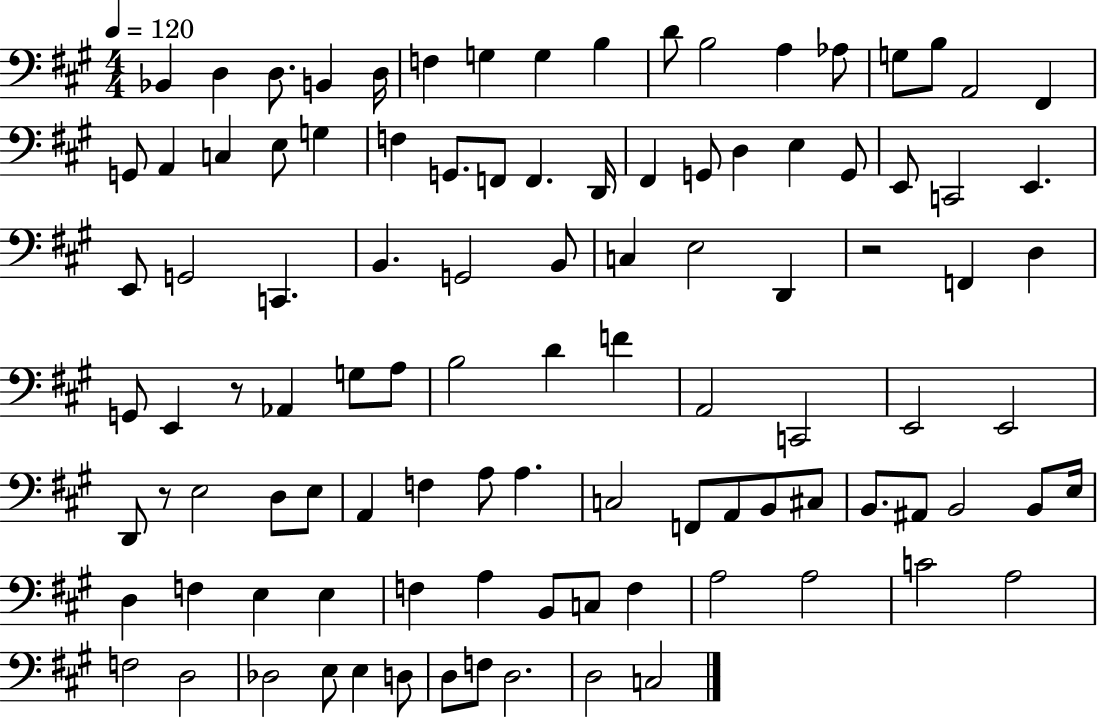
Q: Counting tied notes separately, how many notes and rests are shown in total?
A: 103